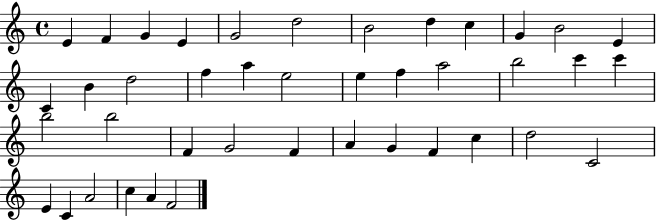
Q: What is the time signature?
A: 4/4